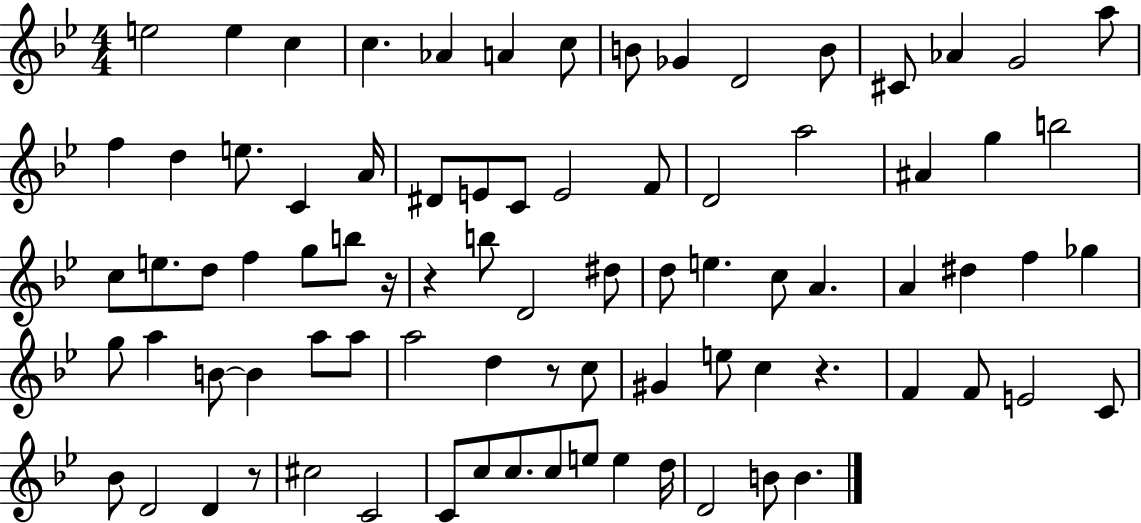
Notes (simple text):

E5/h E5/q C5/q C5/q. Ab4/q A4/q C5/e B4/e Gb4/q D4/h B4/e C#4/e Ab4/q G4/h A5/e F5/q D5/q E5/e. C4/q A4/s D#4/e E4/e C4/e E4/h F4/e D4/h A5/h A#4/q G5/q B5/h C5/e E5/e. D5/e F5/q G5/e B5/e R/s R/q B5/e D4/h D#5/e D5/e E5/q. C5/e A4/q. A4/q D#5/q F5/q Gb5/q G5/e A5/q B4/e B4/q A5/e A5/e A5/h D5/q R/e C5/e G#4/q E5/e C5/q R/q. F4/q F4/e E4/h C4/e Bb4/e D4/h D4/q R/e C#5/h C4/h C4/e C5/e C5/e. C5/e E5/e E5/q D5/s D4/h B4/e B4/q.